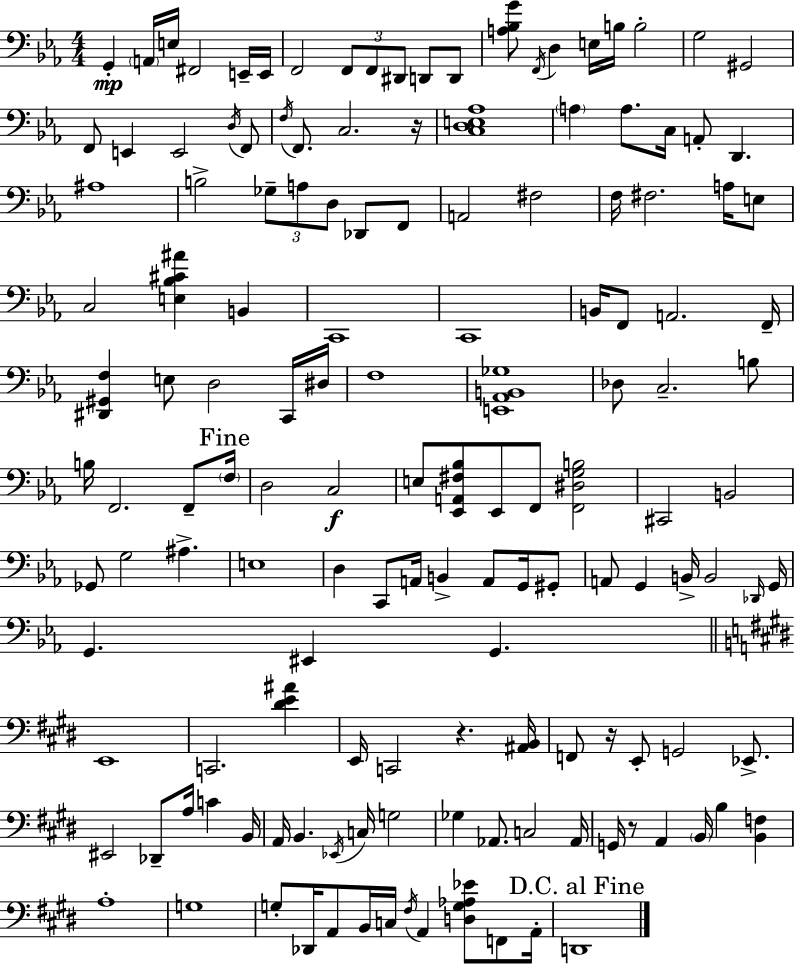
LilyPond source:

{
  \clef bass
  \numericTimeSignature
  \time 4/4
  \key ees \major
  g,4-.\mp \parenthesize a,16 e16 fis,2 e,16-- e,16 | f,2 \tuplet 3/2 { f,8 f,8 dis,8 } d,8 d,8 | <a bes g'>8 \acciaccatura { f,16 } d4 e16 b16 b2-. | g2 gis,2 | \break f,8 e,4 e,2 \acciaccatura { d16 } f,8 | \acciaccatura { f16 } f,8. c2. r16 | <c d e aes>1 | \parenthesize a4 a8. c16 a,8-. d,4. | \break ais1 | b2-> \tuplet 3/2 { ges8-- a8 d8 } des,8 f,8 | a,2 fis2 | f16 fis2. a16 e8 | \break c2 <e bes cis' ais'>4 b,4 | c,1 | c,1 | b,16 f,8 a,2. f,16-- | \break <dis, gis, f>4 e8 d2 c,16 dis16 | f1 | <e, aes, b, ges>1 | des8 c2.-- b8 | \break b16 f,2. f,8-- \parenthesize f16 | \once \override Score.RehearsalMark.break-visibility = #begin-of-line-invisible \once \override Score.RehearsalMark.self-alignment-X = #RIGHT \mark "Fine" d2 c2\f | e8 <ees, a, fis bes>8 ees,8 f,8 <f, dis g b>2 | cis,2 b,2 | \break ges,8 g2 ais4.-> | e1 | d4 c,8 a,16 b,4-> a,8 g,16 gis,8-. | a,8 g,4 b,16-> b,2 \grace { des,16 } g,16 | \break g,4. eis,4 g,4. | \bar "||" \break \key e \major e,1 | c,2. <dis' e' ais'>4 | e,16 c,2 r4. <ais, b,>16 | f,8 r16 e,8-. g,2 ees,8.-> | \break eis,2 des,8-- a16 c'4 b,16 | a,16 b,4. \acciaccatura { ees,16 } c16 g2 | ges4 aes,8. c2 aes,16 | g,16 r8 a,4 \parenthesize b,16 b4 <b, f>4 | \break a1-. | g1 | g8-. des,16 a,8 b,16 c16 \acciaccatura { fis16 } a,4 <d g aes ees'>8 f,8 a,16-. | d,1 | \break \once \override Score.RehearsalMark.break-visibility = #begin-of-line-invisible \once \override Score.RehearsalMark.self-alignment-X = #RIGHT \mark "D.C. al Fine" \bar "|."
}